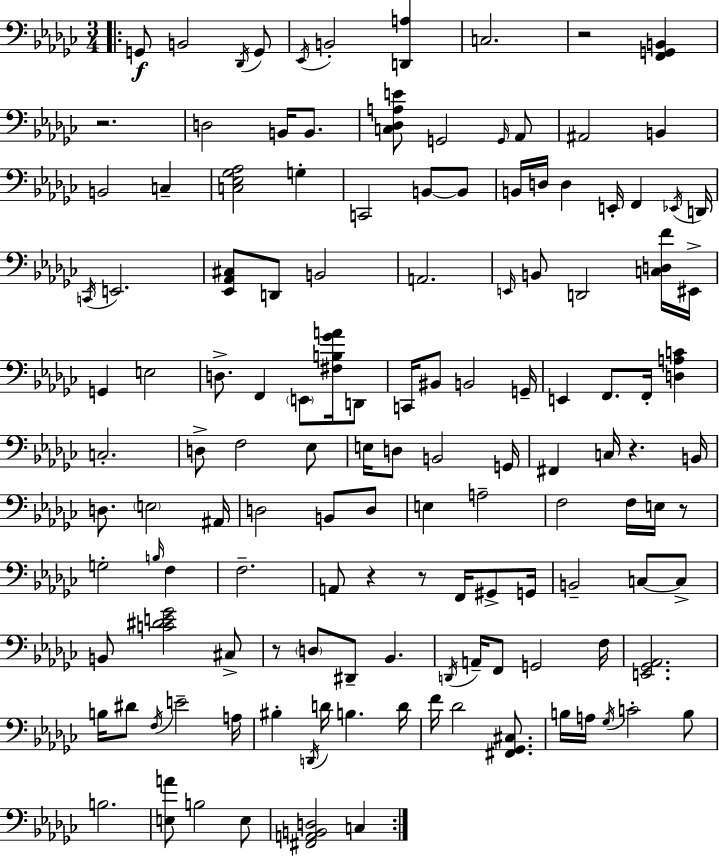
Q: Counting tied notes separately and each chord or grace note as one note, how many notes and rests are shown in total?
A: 134